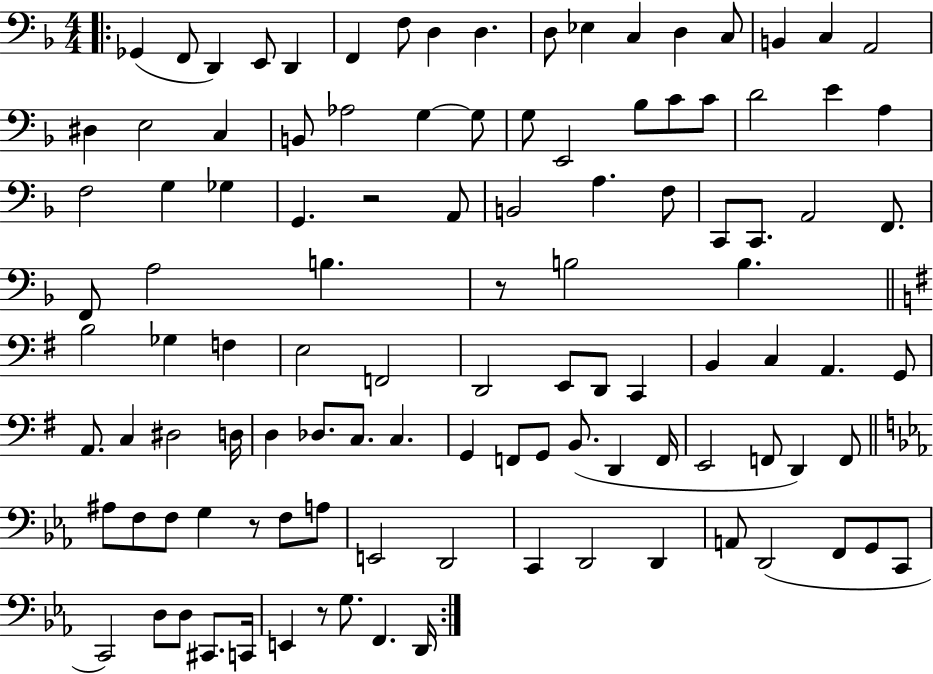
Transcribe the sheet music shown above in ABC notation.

X:1
T:
M:4/4
L:1/8
K:F clef=bass
|: (_G,,2 F,, D,,2) E,, D,,2 | F,,2 F, D,2 D,3 | D, _E,2 C,2 D,2 C, | =B,,2 C,2 A,,4 |
^D,2 E,4 C,2 | =B,, _A,4 G,2- G, | G, E,,4 B, C C | D4 E2 A,2 |
F,4 G,2 _G,2 | G,,3 z4 A,, | =B,,4 A,3 F, | C,, C,,3/2 A,,4 F,,3/2 |
F,, A,4 =B,3 | z =B,4 =B,3 ||
K:G clef=bass
B,4 _G,2 =F,2 | E,4 =F,,4 | D,,4 E,, D,, C,,2 | B,,2 C,2 A,,3 G,, |
A,,3/2 C,2 ^D,4 =D,/2 | D,2 _D,3/2 C,3/2 C,3 | G,,2 =F,, G,, (B,,3/2 D,,2 =F,,/2 | E,,4 =F,, D,,2) =F,, ||
K:Cm clef=bass
^A, F, F, G,2 z F, =A, | =E,,4 D,,4 | C,,2 D,,4 D,,2 | =A,, (D,,4 F,, G,, C,, |
C,,4) D, D, ^C,,3/2 =C,,/2 | =E,,2 z G,3/2 F,,3 D,,/2 :|